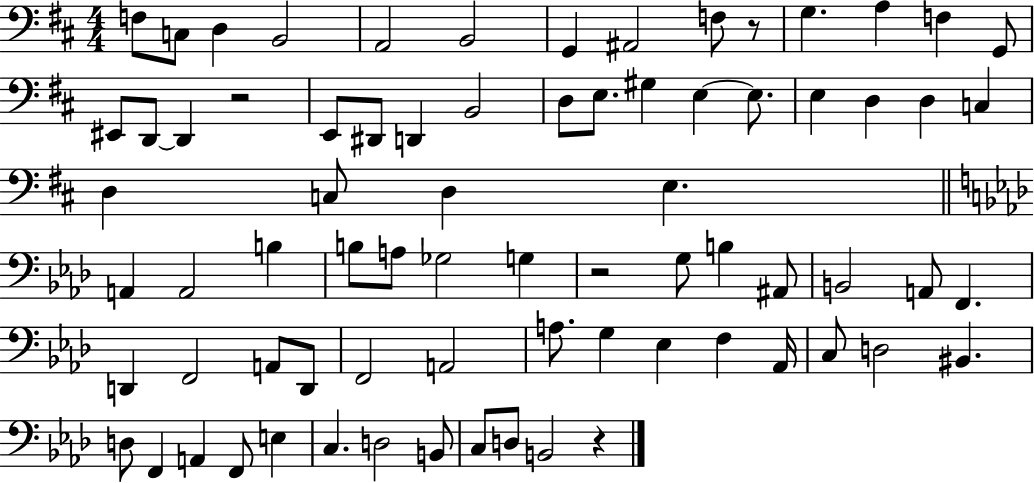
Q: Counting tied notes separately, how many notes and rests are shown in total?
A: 75